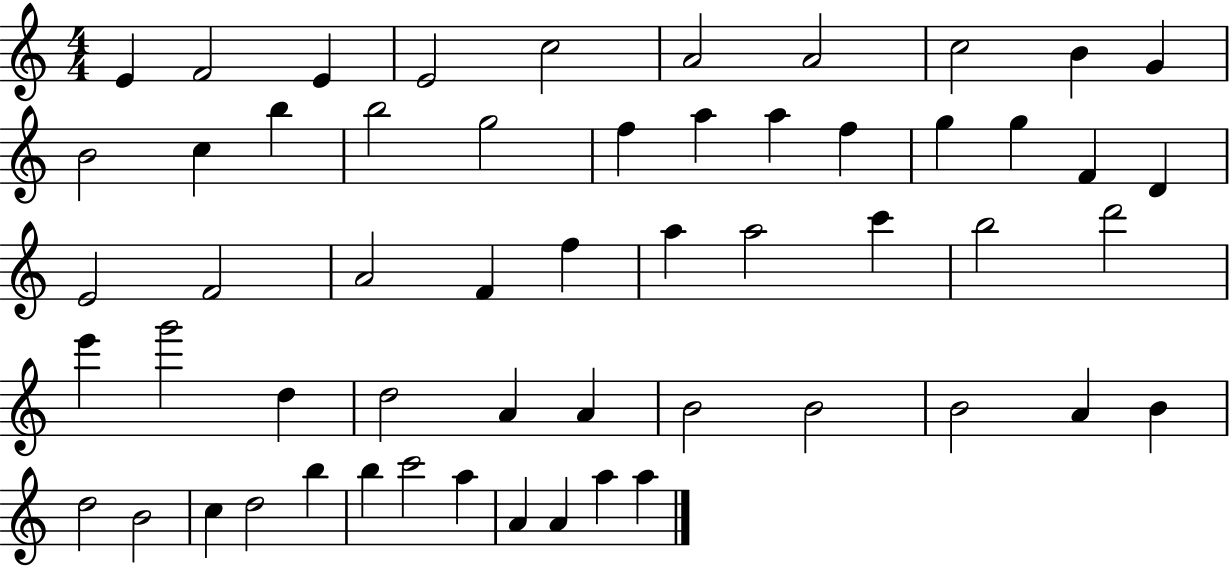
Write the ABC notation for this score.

X:1
T:
M:4/4
L:1/8
K:C
E2 F4 E2 | E4 c4 | A4 A4 | c4 B2 G2 |
B4 c2 b2 | b4 g4 | f2 a2 a2 f2 | g2 g2 F2 D2 |
E4 F4 | A4 F2 f2 | a2 a4 c'2 | b4 d'4 |
e'2 g'4 d2 | d4 A2 A2 | B4 B4 | B4 A2 B2 |
d4 B4 | c2 d4 b2 | b2 c'4 a2 | A2 A2 a2 a2 |]